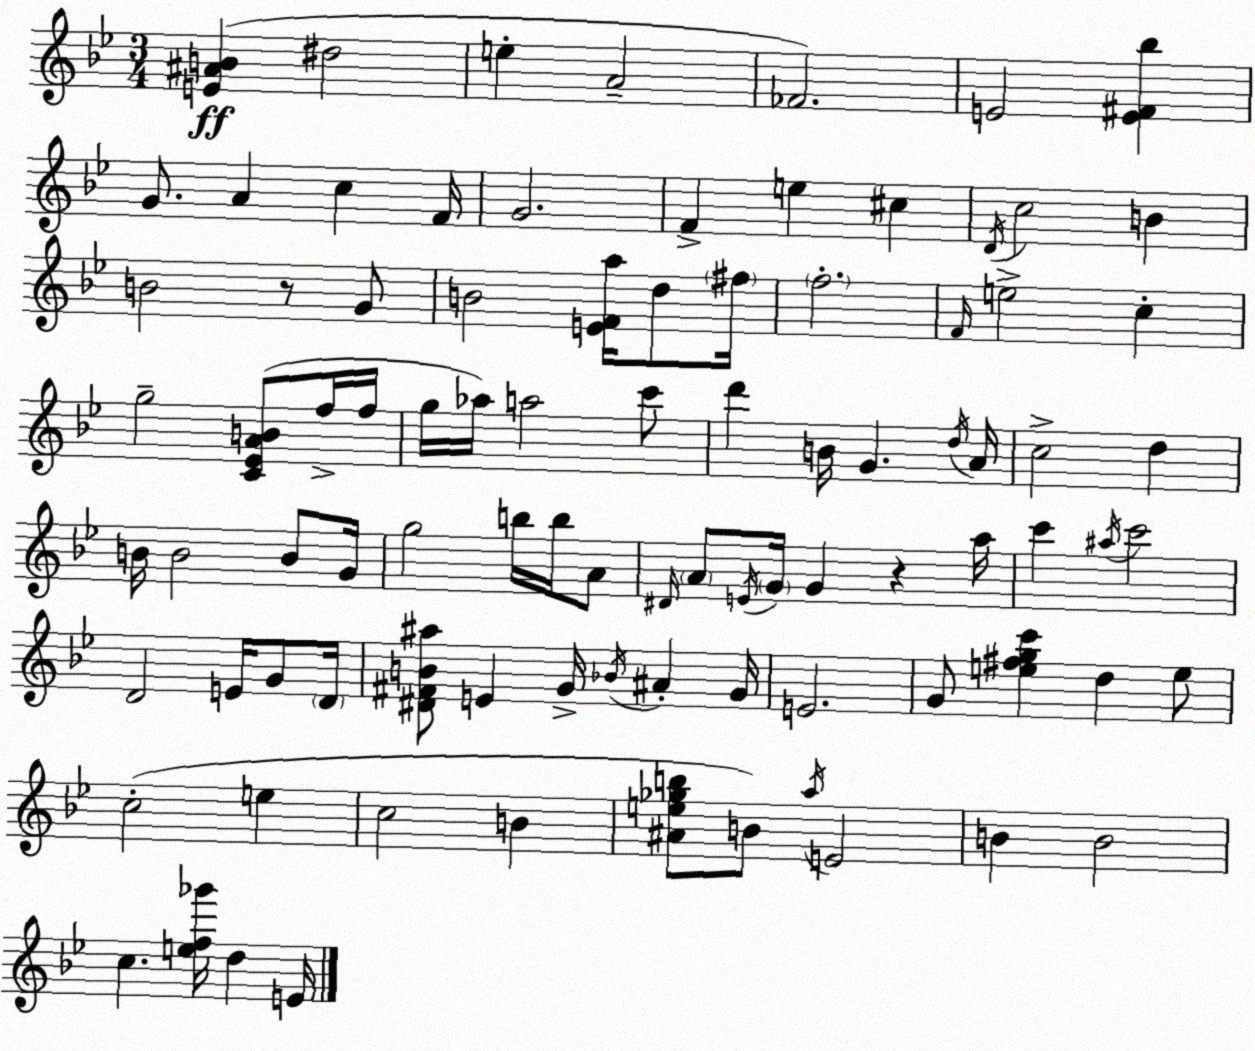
X:1
T:
M:3/4
L:1/8
K:Bb
(!ff![=E^A=B]2 ^d4 | .=e2 !tenuto!A4 | _F6) | =E4 [=E^Fb]2 |
G3/2 A2 c2 F/2 | G6 | !accent!F2 =e2 ^c2 | {/D/2} c4 =B2 |
=B4 z G | =B4 [=EFa]/2 d ^f/2 | .f6 | {F/2} !accent!=e4 .c2 |
!tenuto!g4 ([CEA=B] !accent!f/2 f/2 | g/2 _a/2) =a4 c' | d'2 =B/2 G3 {/d/2} A/2 | !accent!c4 d2 |
=B/2 =B4 =B G/2 | g4 =b/2 =b/2 A | {^D/2} A {/=E/2} G/2 G2 z2 a/2 | c'2 {/^a/2} c'4 |
D4 =E/2 G D/2 | [^D^F=B^a] =E2 !accent!G/2 {/_B/2} .^A2 G/2 | =E6 | G [=e^fgc']2 d2 =e |
(.c4 =e2 | c4 =B2 | [^A=e_g=b] =B) {/=a/2} =E4 | =B2 =B4 |
c3 [=ef_g']/2 d2 =E/2 |]